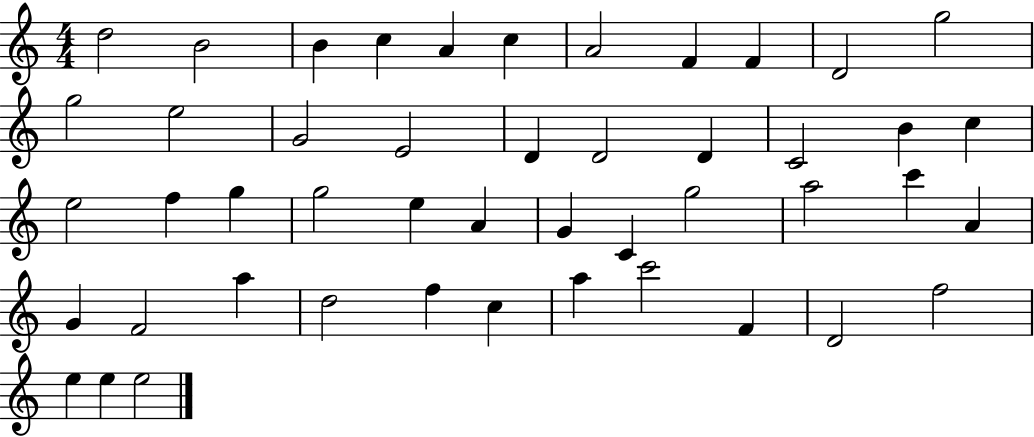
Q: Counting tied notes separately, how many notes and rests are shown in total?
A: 47